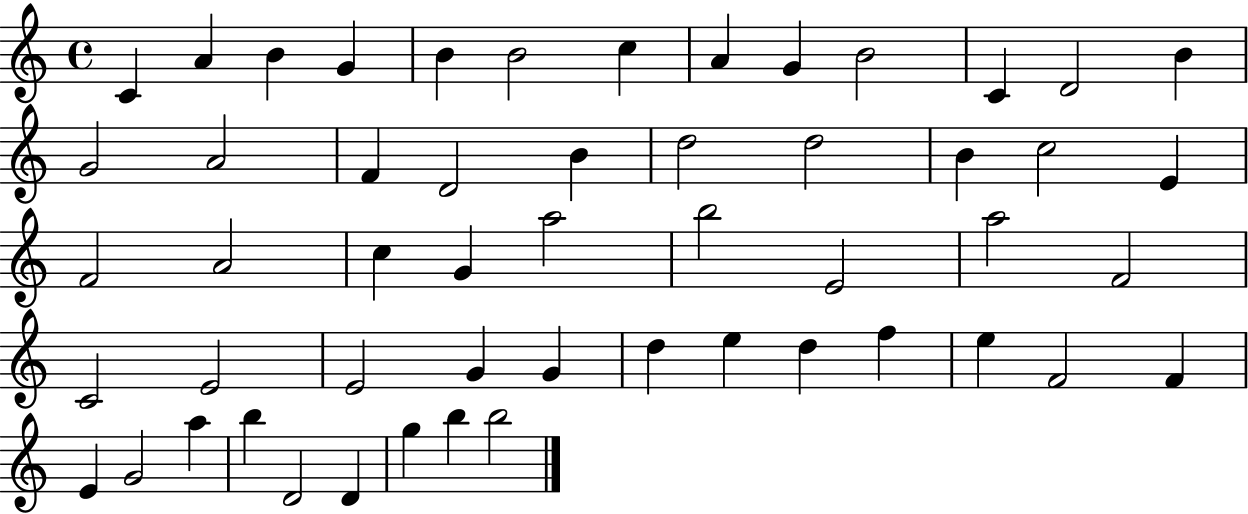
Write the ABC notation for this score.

X:1
T:
M:C
L:1/8
K:C
C2 A2 B2 G2 | B2 B4 c2 | A2 G2 B4 | C2 D4 B2 |
G4 A4 | F2 D4 B2 | d4 d4 | B2 c4 E2 |
F4 A4 | c2 G2 a4 | b4 E4 | a4 F4 |
C4 E4 | E4 G2 G2 | d2 e2 d2 f2 | e2 F4 F2 |
E2 G4 a2 | b2 D4 D2 | g2 b2 b4 |]